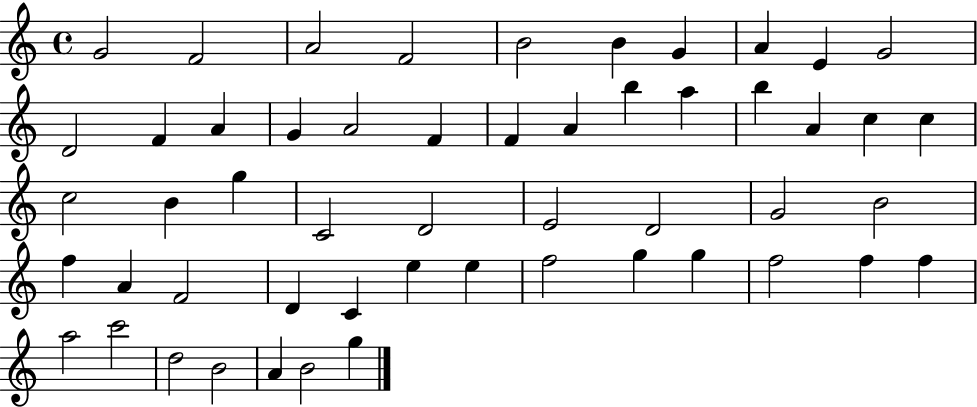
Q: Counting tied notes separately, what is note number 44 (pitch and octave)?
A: F5